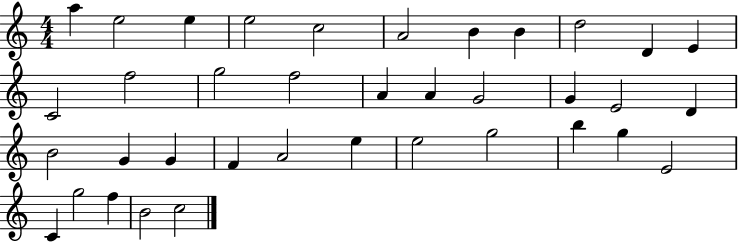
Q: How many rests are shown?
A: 0